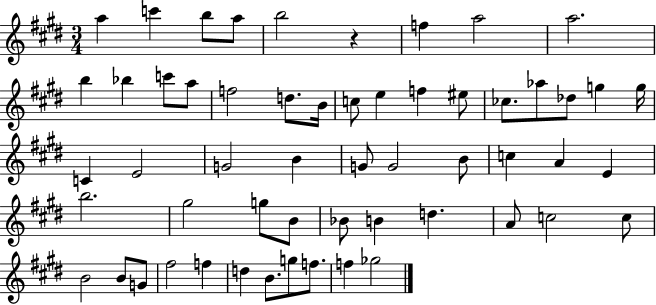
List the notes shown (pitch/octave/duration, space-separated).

A5/q C6/q B5/e A5/e B5/h R/q F5/q A5/h A5/h. B5/q Bb5/q C6/e A5/e F5/h D5/e. B4/s C5/e E5/q F5/q E#5/e Cb5/e. Ab5/e Db5/e G5/q G5/s C4/q E4/h G4/h B4/q G4/e G4/h B4/e C5/q A4/q E4/q B5/h. G#5/h G5/e B4/e Bb4/e B4/q D5/q. A4/e C5/h C5/e B4/h B4/e G4/e F#5/h F5/q D5/q B4/e. G5/e F5/e. F5/q Gb5/h